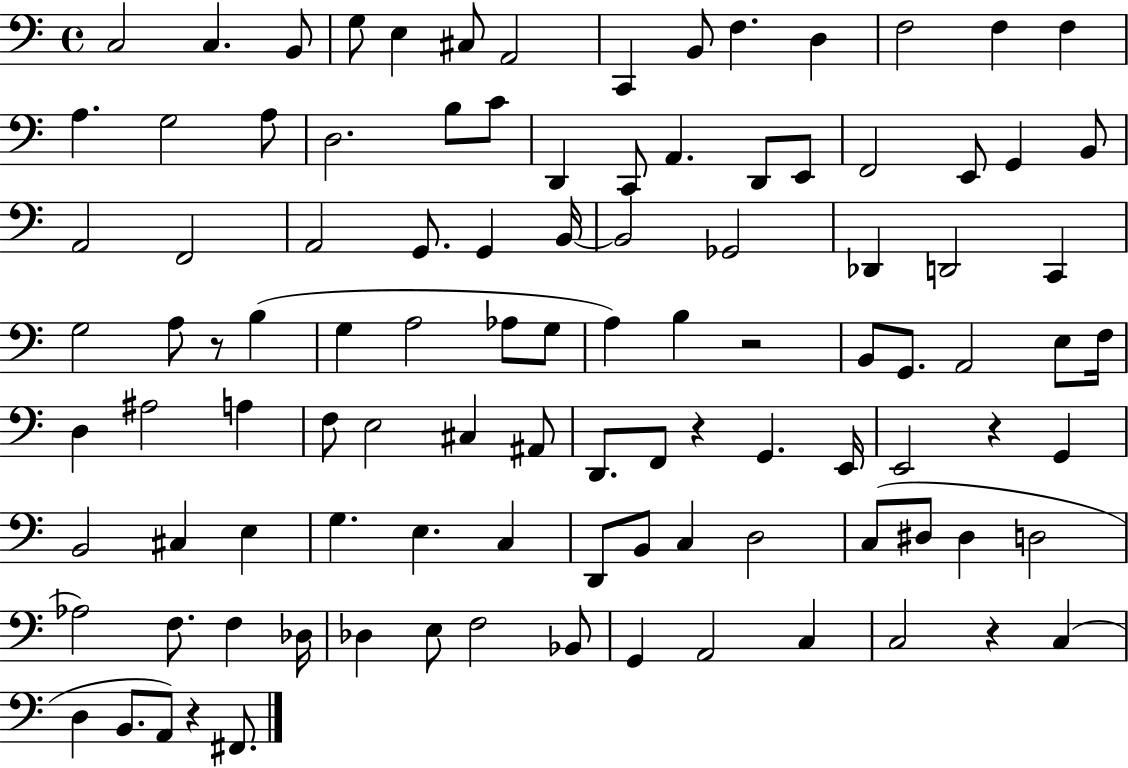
{
  \clef bass
  \time 4/4
  \defaultTimeSignature
  \key c \major
  c2 c4. b,8 | g8 e4 cis8 a,2 | c,4 b,8 f4. d4 | f2 f4 f4 | \break a4. g2 a8 | d2. b8 c'8 | d,4 c,8 a,4. d,8 e,8 | f,2 e,8 g,4 b,8 | \break a,2 f,2 | a,2 g,8. g,4 b,16~ | b,2 ges,2 | des,4 d,2 c,4 | \break g2 a8 r8 b4( | g4 a2 aes8 g8 | a4) b4 r2 | b,8 g,8. a,2 e8 f16 | \break d4 ais2 a4 | f8 e2 cis4 ais,8 | d,8. f,8 r4 g,4. e,16 | e,2 r4 g,4 | \break b,2 cis4 e4 | g4. e4. c4 | d,8 b,8 c4 d2 | c8( dis8 dis4 d2 | \break aes2) f8. f4 des16 | des4 e8 f2 bes,8 | g,4 a,2 c4 | c2 r4 c4( | \break d4 b,8. a,8) r4 fis,8. | \bar "|."
}